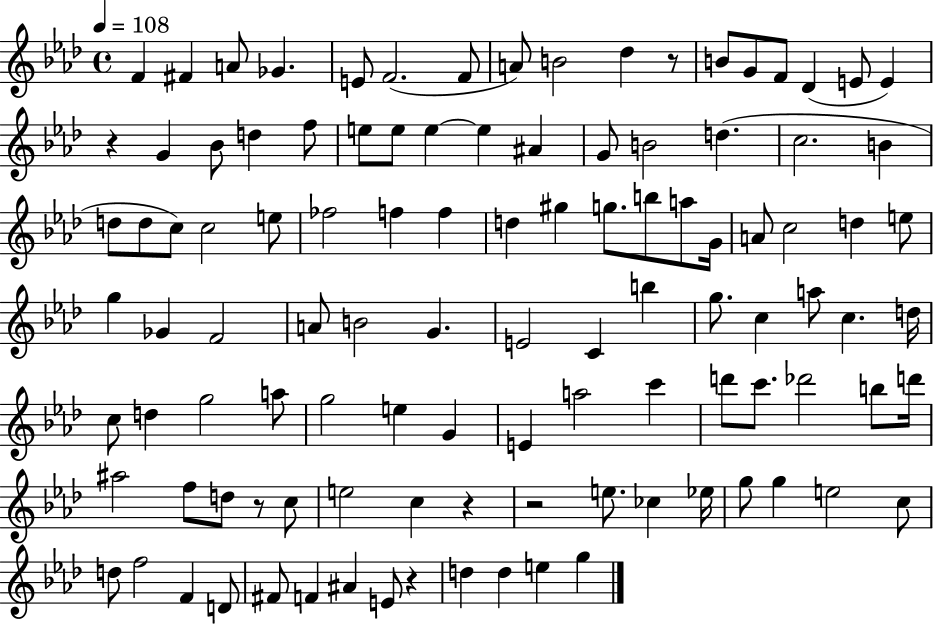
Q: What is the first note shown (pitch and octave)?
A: F4